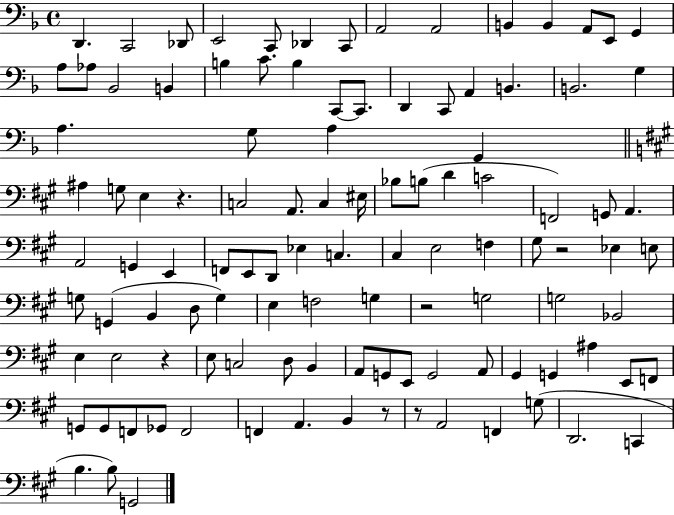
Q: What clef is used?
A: bass